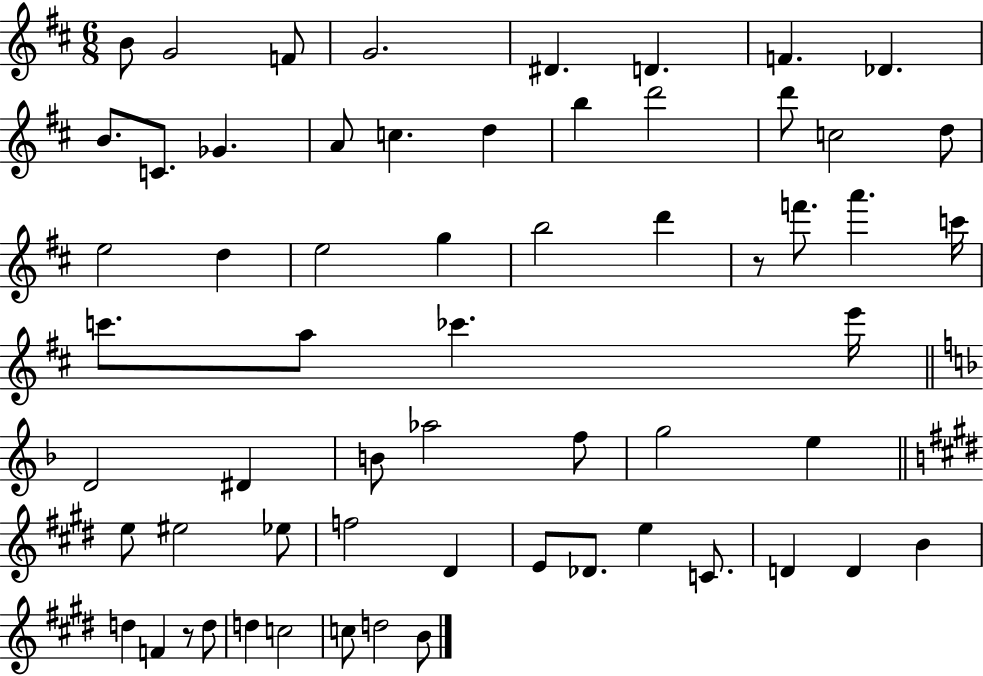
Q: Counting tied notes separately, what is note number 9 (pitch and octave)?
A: B4